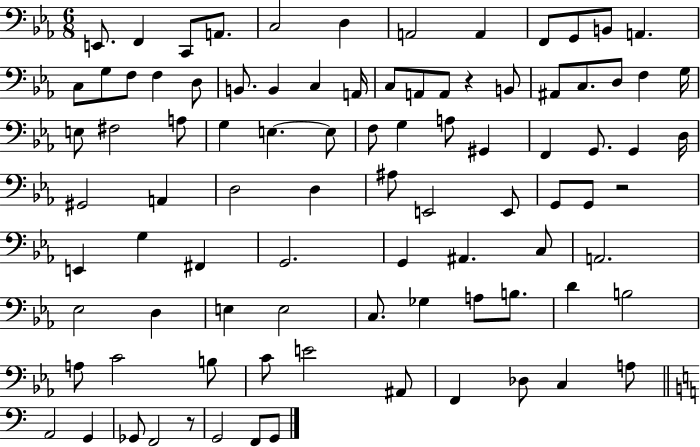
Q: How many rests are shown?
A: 3